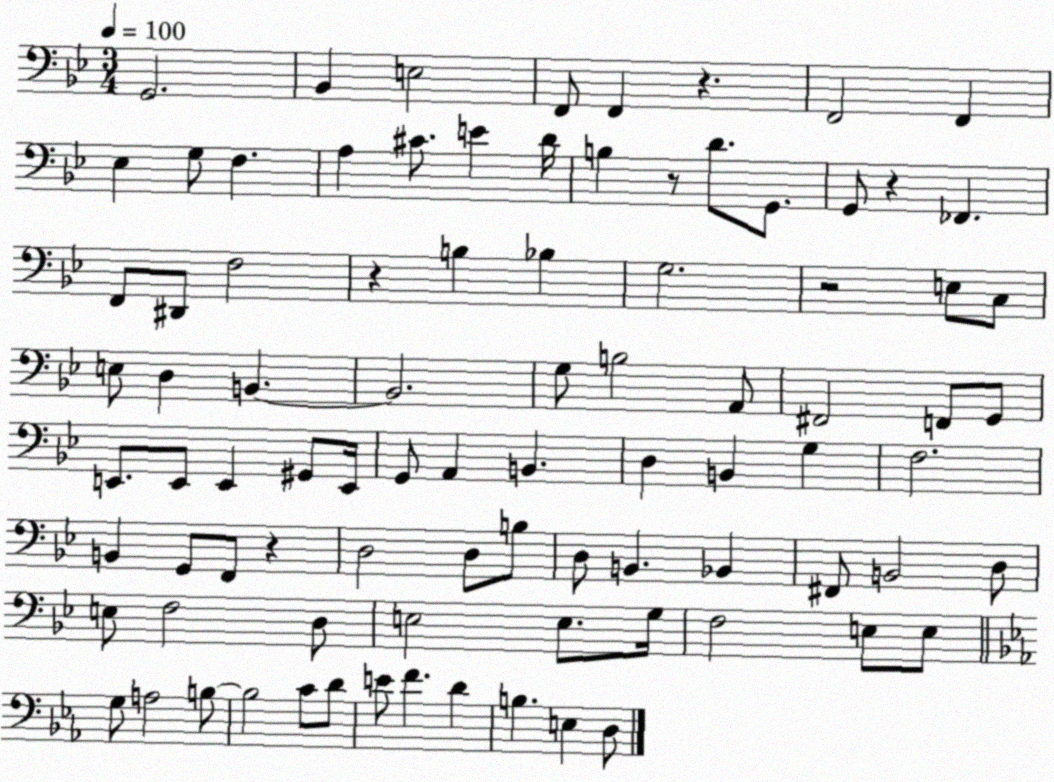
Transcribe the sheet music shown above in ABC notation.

X:1
T:
M:3/4
L:1/8
Q:1/4=100
K:Bb clef=bass
G,,6 | B,,2 =E,4 | F,, F,,2 z3 | F,,4 F,,2 |
E,2 G, F,3 | A,2 ^C3/2 =E2 D/2 | =B,2 z D3/2 G,,3/2 | G,, z2 _F,,3 |
F,, ^D,, F,4 | z2 =B,2 _B,2 | G,6 | z4 =E, C, |
=E, D,2 =B,,3- | =B,,6 | G, =B,4 A,, | ^F,,4 =F,, G,, |
=E,,3/2 =E,, =E,,2 ^G,, =E,,/2 | G,, A,,2 =B,,3 | D,2 =B,,2 G,2 | F,6 |
=B,,2 G,, F,, z2 | D,4 D, =B, | D, =B,,3 _B,,2 | ^F,, =B,,4 D, |
=E, F,4 D, | =E,4 =E,3/2 G,/2 | F,4 =E, =E, ||
K:Cm clef=bass
G, =A,4 =B,- | =B,4 C D | =E F3 D2 | =B,3 =E,2 D, |]